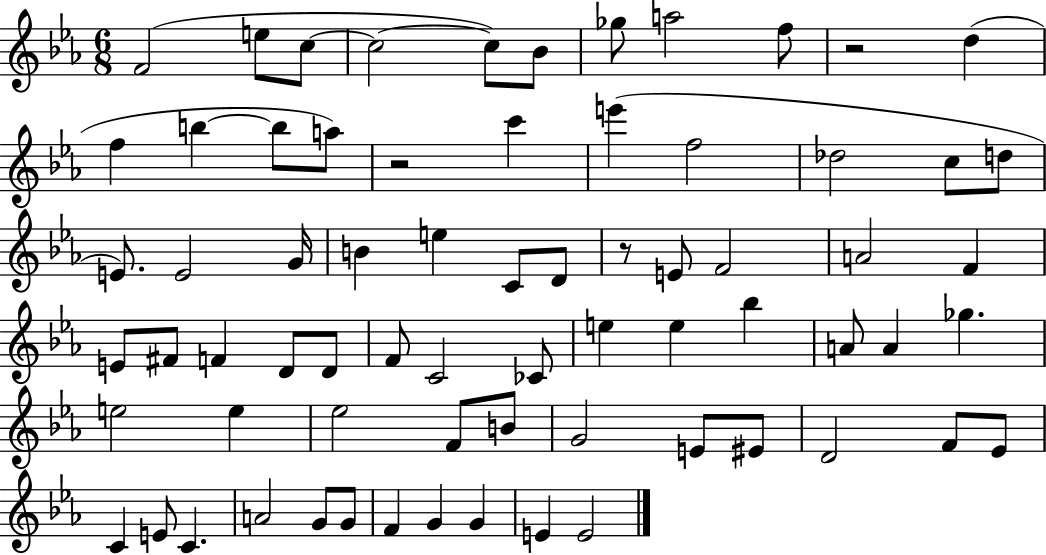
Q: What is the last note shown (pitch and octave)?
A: E4